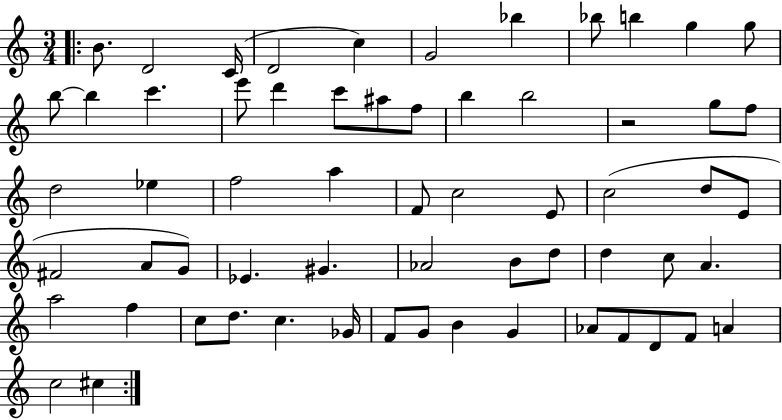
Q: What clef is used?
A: treble